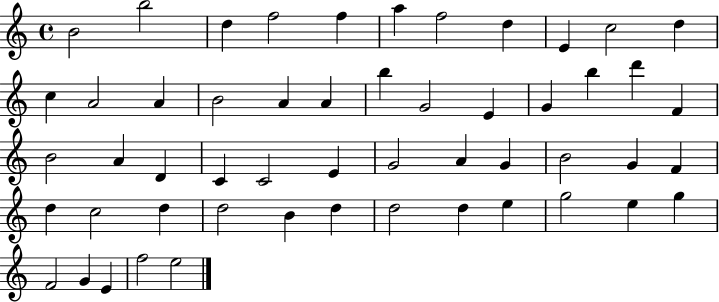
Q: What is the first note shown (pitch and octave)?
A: B4